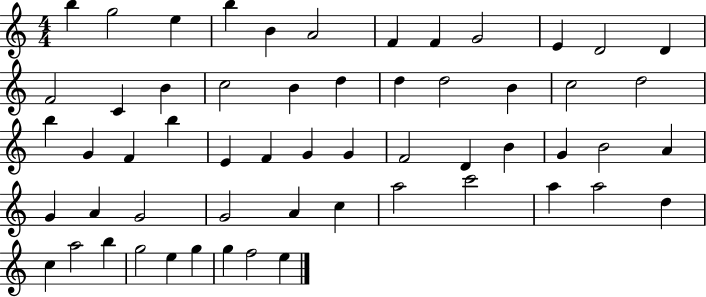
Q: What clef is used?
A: treble